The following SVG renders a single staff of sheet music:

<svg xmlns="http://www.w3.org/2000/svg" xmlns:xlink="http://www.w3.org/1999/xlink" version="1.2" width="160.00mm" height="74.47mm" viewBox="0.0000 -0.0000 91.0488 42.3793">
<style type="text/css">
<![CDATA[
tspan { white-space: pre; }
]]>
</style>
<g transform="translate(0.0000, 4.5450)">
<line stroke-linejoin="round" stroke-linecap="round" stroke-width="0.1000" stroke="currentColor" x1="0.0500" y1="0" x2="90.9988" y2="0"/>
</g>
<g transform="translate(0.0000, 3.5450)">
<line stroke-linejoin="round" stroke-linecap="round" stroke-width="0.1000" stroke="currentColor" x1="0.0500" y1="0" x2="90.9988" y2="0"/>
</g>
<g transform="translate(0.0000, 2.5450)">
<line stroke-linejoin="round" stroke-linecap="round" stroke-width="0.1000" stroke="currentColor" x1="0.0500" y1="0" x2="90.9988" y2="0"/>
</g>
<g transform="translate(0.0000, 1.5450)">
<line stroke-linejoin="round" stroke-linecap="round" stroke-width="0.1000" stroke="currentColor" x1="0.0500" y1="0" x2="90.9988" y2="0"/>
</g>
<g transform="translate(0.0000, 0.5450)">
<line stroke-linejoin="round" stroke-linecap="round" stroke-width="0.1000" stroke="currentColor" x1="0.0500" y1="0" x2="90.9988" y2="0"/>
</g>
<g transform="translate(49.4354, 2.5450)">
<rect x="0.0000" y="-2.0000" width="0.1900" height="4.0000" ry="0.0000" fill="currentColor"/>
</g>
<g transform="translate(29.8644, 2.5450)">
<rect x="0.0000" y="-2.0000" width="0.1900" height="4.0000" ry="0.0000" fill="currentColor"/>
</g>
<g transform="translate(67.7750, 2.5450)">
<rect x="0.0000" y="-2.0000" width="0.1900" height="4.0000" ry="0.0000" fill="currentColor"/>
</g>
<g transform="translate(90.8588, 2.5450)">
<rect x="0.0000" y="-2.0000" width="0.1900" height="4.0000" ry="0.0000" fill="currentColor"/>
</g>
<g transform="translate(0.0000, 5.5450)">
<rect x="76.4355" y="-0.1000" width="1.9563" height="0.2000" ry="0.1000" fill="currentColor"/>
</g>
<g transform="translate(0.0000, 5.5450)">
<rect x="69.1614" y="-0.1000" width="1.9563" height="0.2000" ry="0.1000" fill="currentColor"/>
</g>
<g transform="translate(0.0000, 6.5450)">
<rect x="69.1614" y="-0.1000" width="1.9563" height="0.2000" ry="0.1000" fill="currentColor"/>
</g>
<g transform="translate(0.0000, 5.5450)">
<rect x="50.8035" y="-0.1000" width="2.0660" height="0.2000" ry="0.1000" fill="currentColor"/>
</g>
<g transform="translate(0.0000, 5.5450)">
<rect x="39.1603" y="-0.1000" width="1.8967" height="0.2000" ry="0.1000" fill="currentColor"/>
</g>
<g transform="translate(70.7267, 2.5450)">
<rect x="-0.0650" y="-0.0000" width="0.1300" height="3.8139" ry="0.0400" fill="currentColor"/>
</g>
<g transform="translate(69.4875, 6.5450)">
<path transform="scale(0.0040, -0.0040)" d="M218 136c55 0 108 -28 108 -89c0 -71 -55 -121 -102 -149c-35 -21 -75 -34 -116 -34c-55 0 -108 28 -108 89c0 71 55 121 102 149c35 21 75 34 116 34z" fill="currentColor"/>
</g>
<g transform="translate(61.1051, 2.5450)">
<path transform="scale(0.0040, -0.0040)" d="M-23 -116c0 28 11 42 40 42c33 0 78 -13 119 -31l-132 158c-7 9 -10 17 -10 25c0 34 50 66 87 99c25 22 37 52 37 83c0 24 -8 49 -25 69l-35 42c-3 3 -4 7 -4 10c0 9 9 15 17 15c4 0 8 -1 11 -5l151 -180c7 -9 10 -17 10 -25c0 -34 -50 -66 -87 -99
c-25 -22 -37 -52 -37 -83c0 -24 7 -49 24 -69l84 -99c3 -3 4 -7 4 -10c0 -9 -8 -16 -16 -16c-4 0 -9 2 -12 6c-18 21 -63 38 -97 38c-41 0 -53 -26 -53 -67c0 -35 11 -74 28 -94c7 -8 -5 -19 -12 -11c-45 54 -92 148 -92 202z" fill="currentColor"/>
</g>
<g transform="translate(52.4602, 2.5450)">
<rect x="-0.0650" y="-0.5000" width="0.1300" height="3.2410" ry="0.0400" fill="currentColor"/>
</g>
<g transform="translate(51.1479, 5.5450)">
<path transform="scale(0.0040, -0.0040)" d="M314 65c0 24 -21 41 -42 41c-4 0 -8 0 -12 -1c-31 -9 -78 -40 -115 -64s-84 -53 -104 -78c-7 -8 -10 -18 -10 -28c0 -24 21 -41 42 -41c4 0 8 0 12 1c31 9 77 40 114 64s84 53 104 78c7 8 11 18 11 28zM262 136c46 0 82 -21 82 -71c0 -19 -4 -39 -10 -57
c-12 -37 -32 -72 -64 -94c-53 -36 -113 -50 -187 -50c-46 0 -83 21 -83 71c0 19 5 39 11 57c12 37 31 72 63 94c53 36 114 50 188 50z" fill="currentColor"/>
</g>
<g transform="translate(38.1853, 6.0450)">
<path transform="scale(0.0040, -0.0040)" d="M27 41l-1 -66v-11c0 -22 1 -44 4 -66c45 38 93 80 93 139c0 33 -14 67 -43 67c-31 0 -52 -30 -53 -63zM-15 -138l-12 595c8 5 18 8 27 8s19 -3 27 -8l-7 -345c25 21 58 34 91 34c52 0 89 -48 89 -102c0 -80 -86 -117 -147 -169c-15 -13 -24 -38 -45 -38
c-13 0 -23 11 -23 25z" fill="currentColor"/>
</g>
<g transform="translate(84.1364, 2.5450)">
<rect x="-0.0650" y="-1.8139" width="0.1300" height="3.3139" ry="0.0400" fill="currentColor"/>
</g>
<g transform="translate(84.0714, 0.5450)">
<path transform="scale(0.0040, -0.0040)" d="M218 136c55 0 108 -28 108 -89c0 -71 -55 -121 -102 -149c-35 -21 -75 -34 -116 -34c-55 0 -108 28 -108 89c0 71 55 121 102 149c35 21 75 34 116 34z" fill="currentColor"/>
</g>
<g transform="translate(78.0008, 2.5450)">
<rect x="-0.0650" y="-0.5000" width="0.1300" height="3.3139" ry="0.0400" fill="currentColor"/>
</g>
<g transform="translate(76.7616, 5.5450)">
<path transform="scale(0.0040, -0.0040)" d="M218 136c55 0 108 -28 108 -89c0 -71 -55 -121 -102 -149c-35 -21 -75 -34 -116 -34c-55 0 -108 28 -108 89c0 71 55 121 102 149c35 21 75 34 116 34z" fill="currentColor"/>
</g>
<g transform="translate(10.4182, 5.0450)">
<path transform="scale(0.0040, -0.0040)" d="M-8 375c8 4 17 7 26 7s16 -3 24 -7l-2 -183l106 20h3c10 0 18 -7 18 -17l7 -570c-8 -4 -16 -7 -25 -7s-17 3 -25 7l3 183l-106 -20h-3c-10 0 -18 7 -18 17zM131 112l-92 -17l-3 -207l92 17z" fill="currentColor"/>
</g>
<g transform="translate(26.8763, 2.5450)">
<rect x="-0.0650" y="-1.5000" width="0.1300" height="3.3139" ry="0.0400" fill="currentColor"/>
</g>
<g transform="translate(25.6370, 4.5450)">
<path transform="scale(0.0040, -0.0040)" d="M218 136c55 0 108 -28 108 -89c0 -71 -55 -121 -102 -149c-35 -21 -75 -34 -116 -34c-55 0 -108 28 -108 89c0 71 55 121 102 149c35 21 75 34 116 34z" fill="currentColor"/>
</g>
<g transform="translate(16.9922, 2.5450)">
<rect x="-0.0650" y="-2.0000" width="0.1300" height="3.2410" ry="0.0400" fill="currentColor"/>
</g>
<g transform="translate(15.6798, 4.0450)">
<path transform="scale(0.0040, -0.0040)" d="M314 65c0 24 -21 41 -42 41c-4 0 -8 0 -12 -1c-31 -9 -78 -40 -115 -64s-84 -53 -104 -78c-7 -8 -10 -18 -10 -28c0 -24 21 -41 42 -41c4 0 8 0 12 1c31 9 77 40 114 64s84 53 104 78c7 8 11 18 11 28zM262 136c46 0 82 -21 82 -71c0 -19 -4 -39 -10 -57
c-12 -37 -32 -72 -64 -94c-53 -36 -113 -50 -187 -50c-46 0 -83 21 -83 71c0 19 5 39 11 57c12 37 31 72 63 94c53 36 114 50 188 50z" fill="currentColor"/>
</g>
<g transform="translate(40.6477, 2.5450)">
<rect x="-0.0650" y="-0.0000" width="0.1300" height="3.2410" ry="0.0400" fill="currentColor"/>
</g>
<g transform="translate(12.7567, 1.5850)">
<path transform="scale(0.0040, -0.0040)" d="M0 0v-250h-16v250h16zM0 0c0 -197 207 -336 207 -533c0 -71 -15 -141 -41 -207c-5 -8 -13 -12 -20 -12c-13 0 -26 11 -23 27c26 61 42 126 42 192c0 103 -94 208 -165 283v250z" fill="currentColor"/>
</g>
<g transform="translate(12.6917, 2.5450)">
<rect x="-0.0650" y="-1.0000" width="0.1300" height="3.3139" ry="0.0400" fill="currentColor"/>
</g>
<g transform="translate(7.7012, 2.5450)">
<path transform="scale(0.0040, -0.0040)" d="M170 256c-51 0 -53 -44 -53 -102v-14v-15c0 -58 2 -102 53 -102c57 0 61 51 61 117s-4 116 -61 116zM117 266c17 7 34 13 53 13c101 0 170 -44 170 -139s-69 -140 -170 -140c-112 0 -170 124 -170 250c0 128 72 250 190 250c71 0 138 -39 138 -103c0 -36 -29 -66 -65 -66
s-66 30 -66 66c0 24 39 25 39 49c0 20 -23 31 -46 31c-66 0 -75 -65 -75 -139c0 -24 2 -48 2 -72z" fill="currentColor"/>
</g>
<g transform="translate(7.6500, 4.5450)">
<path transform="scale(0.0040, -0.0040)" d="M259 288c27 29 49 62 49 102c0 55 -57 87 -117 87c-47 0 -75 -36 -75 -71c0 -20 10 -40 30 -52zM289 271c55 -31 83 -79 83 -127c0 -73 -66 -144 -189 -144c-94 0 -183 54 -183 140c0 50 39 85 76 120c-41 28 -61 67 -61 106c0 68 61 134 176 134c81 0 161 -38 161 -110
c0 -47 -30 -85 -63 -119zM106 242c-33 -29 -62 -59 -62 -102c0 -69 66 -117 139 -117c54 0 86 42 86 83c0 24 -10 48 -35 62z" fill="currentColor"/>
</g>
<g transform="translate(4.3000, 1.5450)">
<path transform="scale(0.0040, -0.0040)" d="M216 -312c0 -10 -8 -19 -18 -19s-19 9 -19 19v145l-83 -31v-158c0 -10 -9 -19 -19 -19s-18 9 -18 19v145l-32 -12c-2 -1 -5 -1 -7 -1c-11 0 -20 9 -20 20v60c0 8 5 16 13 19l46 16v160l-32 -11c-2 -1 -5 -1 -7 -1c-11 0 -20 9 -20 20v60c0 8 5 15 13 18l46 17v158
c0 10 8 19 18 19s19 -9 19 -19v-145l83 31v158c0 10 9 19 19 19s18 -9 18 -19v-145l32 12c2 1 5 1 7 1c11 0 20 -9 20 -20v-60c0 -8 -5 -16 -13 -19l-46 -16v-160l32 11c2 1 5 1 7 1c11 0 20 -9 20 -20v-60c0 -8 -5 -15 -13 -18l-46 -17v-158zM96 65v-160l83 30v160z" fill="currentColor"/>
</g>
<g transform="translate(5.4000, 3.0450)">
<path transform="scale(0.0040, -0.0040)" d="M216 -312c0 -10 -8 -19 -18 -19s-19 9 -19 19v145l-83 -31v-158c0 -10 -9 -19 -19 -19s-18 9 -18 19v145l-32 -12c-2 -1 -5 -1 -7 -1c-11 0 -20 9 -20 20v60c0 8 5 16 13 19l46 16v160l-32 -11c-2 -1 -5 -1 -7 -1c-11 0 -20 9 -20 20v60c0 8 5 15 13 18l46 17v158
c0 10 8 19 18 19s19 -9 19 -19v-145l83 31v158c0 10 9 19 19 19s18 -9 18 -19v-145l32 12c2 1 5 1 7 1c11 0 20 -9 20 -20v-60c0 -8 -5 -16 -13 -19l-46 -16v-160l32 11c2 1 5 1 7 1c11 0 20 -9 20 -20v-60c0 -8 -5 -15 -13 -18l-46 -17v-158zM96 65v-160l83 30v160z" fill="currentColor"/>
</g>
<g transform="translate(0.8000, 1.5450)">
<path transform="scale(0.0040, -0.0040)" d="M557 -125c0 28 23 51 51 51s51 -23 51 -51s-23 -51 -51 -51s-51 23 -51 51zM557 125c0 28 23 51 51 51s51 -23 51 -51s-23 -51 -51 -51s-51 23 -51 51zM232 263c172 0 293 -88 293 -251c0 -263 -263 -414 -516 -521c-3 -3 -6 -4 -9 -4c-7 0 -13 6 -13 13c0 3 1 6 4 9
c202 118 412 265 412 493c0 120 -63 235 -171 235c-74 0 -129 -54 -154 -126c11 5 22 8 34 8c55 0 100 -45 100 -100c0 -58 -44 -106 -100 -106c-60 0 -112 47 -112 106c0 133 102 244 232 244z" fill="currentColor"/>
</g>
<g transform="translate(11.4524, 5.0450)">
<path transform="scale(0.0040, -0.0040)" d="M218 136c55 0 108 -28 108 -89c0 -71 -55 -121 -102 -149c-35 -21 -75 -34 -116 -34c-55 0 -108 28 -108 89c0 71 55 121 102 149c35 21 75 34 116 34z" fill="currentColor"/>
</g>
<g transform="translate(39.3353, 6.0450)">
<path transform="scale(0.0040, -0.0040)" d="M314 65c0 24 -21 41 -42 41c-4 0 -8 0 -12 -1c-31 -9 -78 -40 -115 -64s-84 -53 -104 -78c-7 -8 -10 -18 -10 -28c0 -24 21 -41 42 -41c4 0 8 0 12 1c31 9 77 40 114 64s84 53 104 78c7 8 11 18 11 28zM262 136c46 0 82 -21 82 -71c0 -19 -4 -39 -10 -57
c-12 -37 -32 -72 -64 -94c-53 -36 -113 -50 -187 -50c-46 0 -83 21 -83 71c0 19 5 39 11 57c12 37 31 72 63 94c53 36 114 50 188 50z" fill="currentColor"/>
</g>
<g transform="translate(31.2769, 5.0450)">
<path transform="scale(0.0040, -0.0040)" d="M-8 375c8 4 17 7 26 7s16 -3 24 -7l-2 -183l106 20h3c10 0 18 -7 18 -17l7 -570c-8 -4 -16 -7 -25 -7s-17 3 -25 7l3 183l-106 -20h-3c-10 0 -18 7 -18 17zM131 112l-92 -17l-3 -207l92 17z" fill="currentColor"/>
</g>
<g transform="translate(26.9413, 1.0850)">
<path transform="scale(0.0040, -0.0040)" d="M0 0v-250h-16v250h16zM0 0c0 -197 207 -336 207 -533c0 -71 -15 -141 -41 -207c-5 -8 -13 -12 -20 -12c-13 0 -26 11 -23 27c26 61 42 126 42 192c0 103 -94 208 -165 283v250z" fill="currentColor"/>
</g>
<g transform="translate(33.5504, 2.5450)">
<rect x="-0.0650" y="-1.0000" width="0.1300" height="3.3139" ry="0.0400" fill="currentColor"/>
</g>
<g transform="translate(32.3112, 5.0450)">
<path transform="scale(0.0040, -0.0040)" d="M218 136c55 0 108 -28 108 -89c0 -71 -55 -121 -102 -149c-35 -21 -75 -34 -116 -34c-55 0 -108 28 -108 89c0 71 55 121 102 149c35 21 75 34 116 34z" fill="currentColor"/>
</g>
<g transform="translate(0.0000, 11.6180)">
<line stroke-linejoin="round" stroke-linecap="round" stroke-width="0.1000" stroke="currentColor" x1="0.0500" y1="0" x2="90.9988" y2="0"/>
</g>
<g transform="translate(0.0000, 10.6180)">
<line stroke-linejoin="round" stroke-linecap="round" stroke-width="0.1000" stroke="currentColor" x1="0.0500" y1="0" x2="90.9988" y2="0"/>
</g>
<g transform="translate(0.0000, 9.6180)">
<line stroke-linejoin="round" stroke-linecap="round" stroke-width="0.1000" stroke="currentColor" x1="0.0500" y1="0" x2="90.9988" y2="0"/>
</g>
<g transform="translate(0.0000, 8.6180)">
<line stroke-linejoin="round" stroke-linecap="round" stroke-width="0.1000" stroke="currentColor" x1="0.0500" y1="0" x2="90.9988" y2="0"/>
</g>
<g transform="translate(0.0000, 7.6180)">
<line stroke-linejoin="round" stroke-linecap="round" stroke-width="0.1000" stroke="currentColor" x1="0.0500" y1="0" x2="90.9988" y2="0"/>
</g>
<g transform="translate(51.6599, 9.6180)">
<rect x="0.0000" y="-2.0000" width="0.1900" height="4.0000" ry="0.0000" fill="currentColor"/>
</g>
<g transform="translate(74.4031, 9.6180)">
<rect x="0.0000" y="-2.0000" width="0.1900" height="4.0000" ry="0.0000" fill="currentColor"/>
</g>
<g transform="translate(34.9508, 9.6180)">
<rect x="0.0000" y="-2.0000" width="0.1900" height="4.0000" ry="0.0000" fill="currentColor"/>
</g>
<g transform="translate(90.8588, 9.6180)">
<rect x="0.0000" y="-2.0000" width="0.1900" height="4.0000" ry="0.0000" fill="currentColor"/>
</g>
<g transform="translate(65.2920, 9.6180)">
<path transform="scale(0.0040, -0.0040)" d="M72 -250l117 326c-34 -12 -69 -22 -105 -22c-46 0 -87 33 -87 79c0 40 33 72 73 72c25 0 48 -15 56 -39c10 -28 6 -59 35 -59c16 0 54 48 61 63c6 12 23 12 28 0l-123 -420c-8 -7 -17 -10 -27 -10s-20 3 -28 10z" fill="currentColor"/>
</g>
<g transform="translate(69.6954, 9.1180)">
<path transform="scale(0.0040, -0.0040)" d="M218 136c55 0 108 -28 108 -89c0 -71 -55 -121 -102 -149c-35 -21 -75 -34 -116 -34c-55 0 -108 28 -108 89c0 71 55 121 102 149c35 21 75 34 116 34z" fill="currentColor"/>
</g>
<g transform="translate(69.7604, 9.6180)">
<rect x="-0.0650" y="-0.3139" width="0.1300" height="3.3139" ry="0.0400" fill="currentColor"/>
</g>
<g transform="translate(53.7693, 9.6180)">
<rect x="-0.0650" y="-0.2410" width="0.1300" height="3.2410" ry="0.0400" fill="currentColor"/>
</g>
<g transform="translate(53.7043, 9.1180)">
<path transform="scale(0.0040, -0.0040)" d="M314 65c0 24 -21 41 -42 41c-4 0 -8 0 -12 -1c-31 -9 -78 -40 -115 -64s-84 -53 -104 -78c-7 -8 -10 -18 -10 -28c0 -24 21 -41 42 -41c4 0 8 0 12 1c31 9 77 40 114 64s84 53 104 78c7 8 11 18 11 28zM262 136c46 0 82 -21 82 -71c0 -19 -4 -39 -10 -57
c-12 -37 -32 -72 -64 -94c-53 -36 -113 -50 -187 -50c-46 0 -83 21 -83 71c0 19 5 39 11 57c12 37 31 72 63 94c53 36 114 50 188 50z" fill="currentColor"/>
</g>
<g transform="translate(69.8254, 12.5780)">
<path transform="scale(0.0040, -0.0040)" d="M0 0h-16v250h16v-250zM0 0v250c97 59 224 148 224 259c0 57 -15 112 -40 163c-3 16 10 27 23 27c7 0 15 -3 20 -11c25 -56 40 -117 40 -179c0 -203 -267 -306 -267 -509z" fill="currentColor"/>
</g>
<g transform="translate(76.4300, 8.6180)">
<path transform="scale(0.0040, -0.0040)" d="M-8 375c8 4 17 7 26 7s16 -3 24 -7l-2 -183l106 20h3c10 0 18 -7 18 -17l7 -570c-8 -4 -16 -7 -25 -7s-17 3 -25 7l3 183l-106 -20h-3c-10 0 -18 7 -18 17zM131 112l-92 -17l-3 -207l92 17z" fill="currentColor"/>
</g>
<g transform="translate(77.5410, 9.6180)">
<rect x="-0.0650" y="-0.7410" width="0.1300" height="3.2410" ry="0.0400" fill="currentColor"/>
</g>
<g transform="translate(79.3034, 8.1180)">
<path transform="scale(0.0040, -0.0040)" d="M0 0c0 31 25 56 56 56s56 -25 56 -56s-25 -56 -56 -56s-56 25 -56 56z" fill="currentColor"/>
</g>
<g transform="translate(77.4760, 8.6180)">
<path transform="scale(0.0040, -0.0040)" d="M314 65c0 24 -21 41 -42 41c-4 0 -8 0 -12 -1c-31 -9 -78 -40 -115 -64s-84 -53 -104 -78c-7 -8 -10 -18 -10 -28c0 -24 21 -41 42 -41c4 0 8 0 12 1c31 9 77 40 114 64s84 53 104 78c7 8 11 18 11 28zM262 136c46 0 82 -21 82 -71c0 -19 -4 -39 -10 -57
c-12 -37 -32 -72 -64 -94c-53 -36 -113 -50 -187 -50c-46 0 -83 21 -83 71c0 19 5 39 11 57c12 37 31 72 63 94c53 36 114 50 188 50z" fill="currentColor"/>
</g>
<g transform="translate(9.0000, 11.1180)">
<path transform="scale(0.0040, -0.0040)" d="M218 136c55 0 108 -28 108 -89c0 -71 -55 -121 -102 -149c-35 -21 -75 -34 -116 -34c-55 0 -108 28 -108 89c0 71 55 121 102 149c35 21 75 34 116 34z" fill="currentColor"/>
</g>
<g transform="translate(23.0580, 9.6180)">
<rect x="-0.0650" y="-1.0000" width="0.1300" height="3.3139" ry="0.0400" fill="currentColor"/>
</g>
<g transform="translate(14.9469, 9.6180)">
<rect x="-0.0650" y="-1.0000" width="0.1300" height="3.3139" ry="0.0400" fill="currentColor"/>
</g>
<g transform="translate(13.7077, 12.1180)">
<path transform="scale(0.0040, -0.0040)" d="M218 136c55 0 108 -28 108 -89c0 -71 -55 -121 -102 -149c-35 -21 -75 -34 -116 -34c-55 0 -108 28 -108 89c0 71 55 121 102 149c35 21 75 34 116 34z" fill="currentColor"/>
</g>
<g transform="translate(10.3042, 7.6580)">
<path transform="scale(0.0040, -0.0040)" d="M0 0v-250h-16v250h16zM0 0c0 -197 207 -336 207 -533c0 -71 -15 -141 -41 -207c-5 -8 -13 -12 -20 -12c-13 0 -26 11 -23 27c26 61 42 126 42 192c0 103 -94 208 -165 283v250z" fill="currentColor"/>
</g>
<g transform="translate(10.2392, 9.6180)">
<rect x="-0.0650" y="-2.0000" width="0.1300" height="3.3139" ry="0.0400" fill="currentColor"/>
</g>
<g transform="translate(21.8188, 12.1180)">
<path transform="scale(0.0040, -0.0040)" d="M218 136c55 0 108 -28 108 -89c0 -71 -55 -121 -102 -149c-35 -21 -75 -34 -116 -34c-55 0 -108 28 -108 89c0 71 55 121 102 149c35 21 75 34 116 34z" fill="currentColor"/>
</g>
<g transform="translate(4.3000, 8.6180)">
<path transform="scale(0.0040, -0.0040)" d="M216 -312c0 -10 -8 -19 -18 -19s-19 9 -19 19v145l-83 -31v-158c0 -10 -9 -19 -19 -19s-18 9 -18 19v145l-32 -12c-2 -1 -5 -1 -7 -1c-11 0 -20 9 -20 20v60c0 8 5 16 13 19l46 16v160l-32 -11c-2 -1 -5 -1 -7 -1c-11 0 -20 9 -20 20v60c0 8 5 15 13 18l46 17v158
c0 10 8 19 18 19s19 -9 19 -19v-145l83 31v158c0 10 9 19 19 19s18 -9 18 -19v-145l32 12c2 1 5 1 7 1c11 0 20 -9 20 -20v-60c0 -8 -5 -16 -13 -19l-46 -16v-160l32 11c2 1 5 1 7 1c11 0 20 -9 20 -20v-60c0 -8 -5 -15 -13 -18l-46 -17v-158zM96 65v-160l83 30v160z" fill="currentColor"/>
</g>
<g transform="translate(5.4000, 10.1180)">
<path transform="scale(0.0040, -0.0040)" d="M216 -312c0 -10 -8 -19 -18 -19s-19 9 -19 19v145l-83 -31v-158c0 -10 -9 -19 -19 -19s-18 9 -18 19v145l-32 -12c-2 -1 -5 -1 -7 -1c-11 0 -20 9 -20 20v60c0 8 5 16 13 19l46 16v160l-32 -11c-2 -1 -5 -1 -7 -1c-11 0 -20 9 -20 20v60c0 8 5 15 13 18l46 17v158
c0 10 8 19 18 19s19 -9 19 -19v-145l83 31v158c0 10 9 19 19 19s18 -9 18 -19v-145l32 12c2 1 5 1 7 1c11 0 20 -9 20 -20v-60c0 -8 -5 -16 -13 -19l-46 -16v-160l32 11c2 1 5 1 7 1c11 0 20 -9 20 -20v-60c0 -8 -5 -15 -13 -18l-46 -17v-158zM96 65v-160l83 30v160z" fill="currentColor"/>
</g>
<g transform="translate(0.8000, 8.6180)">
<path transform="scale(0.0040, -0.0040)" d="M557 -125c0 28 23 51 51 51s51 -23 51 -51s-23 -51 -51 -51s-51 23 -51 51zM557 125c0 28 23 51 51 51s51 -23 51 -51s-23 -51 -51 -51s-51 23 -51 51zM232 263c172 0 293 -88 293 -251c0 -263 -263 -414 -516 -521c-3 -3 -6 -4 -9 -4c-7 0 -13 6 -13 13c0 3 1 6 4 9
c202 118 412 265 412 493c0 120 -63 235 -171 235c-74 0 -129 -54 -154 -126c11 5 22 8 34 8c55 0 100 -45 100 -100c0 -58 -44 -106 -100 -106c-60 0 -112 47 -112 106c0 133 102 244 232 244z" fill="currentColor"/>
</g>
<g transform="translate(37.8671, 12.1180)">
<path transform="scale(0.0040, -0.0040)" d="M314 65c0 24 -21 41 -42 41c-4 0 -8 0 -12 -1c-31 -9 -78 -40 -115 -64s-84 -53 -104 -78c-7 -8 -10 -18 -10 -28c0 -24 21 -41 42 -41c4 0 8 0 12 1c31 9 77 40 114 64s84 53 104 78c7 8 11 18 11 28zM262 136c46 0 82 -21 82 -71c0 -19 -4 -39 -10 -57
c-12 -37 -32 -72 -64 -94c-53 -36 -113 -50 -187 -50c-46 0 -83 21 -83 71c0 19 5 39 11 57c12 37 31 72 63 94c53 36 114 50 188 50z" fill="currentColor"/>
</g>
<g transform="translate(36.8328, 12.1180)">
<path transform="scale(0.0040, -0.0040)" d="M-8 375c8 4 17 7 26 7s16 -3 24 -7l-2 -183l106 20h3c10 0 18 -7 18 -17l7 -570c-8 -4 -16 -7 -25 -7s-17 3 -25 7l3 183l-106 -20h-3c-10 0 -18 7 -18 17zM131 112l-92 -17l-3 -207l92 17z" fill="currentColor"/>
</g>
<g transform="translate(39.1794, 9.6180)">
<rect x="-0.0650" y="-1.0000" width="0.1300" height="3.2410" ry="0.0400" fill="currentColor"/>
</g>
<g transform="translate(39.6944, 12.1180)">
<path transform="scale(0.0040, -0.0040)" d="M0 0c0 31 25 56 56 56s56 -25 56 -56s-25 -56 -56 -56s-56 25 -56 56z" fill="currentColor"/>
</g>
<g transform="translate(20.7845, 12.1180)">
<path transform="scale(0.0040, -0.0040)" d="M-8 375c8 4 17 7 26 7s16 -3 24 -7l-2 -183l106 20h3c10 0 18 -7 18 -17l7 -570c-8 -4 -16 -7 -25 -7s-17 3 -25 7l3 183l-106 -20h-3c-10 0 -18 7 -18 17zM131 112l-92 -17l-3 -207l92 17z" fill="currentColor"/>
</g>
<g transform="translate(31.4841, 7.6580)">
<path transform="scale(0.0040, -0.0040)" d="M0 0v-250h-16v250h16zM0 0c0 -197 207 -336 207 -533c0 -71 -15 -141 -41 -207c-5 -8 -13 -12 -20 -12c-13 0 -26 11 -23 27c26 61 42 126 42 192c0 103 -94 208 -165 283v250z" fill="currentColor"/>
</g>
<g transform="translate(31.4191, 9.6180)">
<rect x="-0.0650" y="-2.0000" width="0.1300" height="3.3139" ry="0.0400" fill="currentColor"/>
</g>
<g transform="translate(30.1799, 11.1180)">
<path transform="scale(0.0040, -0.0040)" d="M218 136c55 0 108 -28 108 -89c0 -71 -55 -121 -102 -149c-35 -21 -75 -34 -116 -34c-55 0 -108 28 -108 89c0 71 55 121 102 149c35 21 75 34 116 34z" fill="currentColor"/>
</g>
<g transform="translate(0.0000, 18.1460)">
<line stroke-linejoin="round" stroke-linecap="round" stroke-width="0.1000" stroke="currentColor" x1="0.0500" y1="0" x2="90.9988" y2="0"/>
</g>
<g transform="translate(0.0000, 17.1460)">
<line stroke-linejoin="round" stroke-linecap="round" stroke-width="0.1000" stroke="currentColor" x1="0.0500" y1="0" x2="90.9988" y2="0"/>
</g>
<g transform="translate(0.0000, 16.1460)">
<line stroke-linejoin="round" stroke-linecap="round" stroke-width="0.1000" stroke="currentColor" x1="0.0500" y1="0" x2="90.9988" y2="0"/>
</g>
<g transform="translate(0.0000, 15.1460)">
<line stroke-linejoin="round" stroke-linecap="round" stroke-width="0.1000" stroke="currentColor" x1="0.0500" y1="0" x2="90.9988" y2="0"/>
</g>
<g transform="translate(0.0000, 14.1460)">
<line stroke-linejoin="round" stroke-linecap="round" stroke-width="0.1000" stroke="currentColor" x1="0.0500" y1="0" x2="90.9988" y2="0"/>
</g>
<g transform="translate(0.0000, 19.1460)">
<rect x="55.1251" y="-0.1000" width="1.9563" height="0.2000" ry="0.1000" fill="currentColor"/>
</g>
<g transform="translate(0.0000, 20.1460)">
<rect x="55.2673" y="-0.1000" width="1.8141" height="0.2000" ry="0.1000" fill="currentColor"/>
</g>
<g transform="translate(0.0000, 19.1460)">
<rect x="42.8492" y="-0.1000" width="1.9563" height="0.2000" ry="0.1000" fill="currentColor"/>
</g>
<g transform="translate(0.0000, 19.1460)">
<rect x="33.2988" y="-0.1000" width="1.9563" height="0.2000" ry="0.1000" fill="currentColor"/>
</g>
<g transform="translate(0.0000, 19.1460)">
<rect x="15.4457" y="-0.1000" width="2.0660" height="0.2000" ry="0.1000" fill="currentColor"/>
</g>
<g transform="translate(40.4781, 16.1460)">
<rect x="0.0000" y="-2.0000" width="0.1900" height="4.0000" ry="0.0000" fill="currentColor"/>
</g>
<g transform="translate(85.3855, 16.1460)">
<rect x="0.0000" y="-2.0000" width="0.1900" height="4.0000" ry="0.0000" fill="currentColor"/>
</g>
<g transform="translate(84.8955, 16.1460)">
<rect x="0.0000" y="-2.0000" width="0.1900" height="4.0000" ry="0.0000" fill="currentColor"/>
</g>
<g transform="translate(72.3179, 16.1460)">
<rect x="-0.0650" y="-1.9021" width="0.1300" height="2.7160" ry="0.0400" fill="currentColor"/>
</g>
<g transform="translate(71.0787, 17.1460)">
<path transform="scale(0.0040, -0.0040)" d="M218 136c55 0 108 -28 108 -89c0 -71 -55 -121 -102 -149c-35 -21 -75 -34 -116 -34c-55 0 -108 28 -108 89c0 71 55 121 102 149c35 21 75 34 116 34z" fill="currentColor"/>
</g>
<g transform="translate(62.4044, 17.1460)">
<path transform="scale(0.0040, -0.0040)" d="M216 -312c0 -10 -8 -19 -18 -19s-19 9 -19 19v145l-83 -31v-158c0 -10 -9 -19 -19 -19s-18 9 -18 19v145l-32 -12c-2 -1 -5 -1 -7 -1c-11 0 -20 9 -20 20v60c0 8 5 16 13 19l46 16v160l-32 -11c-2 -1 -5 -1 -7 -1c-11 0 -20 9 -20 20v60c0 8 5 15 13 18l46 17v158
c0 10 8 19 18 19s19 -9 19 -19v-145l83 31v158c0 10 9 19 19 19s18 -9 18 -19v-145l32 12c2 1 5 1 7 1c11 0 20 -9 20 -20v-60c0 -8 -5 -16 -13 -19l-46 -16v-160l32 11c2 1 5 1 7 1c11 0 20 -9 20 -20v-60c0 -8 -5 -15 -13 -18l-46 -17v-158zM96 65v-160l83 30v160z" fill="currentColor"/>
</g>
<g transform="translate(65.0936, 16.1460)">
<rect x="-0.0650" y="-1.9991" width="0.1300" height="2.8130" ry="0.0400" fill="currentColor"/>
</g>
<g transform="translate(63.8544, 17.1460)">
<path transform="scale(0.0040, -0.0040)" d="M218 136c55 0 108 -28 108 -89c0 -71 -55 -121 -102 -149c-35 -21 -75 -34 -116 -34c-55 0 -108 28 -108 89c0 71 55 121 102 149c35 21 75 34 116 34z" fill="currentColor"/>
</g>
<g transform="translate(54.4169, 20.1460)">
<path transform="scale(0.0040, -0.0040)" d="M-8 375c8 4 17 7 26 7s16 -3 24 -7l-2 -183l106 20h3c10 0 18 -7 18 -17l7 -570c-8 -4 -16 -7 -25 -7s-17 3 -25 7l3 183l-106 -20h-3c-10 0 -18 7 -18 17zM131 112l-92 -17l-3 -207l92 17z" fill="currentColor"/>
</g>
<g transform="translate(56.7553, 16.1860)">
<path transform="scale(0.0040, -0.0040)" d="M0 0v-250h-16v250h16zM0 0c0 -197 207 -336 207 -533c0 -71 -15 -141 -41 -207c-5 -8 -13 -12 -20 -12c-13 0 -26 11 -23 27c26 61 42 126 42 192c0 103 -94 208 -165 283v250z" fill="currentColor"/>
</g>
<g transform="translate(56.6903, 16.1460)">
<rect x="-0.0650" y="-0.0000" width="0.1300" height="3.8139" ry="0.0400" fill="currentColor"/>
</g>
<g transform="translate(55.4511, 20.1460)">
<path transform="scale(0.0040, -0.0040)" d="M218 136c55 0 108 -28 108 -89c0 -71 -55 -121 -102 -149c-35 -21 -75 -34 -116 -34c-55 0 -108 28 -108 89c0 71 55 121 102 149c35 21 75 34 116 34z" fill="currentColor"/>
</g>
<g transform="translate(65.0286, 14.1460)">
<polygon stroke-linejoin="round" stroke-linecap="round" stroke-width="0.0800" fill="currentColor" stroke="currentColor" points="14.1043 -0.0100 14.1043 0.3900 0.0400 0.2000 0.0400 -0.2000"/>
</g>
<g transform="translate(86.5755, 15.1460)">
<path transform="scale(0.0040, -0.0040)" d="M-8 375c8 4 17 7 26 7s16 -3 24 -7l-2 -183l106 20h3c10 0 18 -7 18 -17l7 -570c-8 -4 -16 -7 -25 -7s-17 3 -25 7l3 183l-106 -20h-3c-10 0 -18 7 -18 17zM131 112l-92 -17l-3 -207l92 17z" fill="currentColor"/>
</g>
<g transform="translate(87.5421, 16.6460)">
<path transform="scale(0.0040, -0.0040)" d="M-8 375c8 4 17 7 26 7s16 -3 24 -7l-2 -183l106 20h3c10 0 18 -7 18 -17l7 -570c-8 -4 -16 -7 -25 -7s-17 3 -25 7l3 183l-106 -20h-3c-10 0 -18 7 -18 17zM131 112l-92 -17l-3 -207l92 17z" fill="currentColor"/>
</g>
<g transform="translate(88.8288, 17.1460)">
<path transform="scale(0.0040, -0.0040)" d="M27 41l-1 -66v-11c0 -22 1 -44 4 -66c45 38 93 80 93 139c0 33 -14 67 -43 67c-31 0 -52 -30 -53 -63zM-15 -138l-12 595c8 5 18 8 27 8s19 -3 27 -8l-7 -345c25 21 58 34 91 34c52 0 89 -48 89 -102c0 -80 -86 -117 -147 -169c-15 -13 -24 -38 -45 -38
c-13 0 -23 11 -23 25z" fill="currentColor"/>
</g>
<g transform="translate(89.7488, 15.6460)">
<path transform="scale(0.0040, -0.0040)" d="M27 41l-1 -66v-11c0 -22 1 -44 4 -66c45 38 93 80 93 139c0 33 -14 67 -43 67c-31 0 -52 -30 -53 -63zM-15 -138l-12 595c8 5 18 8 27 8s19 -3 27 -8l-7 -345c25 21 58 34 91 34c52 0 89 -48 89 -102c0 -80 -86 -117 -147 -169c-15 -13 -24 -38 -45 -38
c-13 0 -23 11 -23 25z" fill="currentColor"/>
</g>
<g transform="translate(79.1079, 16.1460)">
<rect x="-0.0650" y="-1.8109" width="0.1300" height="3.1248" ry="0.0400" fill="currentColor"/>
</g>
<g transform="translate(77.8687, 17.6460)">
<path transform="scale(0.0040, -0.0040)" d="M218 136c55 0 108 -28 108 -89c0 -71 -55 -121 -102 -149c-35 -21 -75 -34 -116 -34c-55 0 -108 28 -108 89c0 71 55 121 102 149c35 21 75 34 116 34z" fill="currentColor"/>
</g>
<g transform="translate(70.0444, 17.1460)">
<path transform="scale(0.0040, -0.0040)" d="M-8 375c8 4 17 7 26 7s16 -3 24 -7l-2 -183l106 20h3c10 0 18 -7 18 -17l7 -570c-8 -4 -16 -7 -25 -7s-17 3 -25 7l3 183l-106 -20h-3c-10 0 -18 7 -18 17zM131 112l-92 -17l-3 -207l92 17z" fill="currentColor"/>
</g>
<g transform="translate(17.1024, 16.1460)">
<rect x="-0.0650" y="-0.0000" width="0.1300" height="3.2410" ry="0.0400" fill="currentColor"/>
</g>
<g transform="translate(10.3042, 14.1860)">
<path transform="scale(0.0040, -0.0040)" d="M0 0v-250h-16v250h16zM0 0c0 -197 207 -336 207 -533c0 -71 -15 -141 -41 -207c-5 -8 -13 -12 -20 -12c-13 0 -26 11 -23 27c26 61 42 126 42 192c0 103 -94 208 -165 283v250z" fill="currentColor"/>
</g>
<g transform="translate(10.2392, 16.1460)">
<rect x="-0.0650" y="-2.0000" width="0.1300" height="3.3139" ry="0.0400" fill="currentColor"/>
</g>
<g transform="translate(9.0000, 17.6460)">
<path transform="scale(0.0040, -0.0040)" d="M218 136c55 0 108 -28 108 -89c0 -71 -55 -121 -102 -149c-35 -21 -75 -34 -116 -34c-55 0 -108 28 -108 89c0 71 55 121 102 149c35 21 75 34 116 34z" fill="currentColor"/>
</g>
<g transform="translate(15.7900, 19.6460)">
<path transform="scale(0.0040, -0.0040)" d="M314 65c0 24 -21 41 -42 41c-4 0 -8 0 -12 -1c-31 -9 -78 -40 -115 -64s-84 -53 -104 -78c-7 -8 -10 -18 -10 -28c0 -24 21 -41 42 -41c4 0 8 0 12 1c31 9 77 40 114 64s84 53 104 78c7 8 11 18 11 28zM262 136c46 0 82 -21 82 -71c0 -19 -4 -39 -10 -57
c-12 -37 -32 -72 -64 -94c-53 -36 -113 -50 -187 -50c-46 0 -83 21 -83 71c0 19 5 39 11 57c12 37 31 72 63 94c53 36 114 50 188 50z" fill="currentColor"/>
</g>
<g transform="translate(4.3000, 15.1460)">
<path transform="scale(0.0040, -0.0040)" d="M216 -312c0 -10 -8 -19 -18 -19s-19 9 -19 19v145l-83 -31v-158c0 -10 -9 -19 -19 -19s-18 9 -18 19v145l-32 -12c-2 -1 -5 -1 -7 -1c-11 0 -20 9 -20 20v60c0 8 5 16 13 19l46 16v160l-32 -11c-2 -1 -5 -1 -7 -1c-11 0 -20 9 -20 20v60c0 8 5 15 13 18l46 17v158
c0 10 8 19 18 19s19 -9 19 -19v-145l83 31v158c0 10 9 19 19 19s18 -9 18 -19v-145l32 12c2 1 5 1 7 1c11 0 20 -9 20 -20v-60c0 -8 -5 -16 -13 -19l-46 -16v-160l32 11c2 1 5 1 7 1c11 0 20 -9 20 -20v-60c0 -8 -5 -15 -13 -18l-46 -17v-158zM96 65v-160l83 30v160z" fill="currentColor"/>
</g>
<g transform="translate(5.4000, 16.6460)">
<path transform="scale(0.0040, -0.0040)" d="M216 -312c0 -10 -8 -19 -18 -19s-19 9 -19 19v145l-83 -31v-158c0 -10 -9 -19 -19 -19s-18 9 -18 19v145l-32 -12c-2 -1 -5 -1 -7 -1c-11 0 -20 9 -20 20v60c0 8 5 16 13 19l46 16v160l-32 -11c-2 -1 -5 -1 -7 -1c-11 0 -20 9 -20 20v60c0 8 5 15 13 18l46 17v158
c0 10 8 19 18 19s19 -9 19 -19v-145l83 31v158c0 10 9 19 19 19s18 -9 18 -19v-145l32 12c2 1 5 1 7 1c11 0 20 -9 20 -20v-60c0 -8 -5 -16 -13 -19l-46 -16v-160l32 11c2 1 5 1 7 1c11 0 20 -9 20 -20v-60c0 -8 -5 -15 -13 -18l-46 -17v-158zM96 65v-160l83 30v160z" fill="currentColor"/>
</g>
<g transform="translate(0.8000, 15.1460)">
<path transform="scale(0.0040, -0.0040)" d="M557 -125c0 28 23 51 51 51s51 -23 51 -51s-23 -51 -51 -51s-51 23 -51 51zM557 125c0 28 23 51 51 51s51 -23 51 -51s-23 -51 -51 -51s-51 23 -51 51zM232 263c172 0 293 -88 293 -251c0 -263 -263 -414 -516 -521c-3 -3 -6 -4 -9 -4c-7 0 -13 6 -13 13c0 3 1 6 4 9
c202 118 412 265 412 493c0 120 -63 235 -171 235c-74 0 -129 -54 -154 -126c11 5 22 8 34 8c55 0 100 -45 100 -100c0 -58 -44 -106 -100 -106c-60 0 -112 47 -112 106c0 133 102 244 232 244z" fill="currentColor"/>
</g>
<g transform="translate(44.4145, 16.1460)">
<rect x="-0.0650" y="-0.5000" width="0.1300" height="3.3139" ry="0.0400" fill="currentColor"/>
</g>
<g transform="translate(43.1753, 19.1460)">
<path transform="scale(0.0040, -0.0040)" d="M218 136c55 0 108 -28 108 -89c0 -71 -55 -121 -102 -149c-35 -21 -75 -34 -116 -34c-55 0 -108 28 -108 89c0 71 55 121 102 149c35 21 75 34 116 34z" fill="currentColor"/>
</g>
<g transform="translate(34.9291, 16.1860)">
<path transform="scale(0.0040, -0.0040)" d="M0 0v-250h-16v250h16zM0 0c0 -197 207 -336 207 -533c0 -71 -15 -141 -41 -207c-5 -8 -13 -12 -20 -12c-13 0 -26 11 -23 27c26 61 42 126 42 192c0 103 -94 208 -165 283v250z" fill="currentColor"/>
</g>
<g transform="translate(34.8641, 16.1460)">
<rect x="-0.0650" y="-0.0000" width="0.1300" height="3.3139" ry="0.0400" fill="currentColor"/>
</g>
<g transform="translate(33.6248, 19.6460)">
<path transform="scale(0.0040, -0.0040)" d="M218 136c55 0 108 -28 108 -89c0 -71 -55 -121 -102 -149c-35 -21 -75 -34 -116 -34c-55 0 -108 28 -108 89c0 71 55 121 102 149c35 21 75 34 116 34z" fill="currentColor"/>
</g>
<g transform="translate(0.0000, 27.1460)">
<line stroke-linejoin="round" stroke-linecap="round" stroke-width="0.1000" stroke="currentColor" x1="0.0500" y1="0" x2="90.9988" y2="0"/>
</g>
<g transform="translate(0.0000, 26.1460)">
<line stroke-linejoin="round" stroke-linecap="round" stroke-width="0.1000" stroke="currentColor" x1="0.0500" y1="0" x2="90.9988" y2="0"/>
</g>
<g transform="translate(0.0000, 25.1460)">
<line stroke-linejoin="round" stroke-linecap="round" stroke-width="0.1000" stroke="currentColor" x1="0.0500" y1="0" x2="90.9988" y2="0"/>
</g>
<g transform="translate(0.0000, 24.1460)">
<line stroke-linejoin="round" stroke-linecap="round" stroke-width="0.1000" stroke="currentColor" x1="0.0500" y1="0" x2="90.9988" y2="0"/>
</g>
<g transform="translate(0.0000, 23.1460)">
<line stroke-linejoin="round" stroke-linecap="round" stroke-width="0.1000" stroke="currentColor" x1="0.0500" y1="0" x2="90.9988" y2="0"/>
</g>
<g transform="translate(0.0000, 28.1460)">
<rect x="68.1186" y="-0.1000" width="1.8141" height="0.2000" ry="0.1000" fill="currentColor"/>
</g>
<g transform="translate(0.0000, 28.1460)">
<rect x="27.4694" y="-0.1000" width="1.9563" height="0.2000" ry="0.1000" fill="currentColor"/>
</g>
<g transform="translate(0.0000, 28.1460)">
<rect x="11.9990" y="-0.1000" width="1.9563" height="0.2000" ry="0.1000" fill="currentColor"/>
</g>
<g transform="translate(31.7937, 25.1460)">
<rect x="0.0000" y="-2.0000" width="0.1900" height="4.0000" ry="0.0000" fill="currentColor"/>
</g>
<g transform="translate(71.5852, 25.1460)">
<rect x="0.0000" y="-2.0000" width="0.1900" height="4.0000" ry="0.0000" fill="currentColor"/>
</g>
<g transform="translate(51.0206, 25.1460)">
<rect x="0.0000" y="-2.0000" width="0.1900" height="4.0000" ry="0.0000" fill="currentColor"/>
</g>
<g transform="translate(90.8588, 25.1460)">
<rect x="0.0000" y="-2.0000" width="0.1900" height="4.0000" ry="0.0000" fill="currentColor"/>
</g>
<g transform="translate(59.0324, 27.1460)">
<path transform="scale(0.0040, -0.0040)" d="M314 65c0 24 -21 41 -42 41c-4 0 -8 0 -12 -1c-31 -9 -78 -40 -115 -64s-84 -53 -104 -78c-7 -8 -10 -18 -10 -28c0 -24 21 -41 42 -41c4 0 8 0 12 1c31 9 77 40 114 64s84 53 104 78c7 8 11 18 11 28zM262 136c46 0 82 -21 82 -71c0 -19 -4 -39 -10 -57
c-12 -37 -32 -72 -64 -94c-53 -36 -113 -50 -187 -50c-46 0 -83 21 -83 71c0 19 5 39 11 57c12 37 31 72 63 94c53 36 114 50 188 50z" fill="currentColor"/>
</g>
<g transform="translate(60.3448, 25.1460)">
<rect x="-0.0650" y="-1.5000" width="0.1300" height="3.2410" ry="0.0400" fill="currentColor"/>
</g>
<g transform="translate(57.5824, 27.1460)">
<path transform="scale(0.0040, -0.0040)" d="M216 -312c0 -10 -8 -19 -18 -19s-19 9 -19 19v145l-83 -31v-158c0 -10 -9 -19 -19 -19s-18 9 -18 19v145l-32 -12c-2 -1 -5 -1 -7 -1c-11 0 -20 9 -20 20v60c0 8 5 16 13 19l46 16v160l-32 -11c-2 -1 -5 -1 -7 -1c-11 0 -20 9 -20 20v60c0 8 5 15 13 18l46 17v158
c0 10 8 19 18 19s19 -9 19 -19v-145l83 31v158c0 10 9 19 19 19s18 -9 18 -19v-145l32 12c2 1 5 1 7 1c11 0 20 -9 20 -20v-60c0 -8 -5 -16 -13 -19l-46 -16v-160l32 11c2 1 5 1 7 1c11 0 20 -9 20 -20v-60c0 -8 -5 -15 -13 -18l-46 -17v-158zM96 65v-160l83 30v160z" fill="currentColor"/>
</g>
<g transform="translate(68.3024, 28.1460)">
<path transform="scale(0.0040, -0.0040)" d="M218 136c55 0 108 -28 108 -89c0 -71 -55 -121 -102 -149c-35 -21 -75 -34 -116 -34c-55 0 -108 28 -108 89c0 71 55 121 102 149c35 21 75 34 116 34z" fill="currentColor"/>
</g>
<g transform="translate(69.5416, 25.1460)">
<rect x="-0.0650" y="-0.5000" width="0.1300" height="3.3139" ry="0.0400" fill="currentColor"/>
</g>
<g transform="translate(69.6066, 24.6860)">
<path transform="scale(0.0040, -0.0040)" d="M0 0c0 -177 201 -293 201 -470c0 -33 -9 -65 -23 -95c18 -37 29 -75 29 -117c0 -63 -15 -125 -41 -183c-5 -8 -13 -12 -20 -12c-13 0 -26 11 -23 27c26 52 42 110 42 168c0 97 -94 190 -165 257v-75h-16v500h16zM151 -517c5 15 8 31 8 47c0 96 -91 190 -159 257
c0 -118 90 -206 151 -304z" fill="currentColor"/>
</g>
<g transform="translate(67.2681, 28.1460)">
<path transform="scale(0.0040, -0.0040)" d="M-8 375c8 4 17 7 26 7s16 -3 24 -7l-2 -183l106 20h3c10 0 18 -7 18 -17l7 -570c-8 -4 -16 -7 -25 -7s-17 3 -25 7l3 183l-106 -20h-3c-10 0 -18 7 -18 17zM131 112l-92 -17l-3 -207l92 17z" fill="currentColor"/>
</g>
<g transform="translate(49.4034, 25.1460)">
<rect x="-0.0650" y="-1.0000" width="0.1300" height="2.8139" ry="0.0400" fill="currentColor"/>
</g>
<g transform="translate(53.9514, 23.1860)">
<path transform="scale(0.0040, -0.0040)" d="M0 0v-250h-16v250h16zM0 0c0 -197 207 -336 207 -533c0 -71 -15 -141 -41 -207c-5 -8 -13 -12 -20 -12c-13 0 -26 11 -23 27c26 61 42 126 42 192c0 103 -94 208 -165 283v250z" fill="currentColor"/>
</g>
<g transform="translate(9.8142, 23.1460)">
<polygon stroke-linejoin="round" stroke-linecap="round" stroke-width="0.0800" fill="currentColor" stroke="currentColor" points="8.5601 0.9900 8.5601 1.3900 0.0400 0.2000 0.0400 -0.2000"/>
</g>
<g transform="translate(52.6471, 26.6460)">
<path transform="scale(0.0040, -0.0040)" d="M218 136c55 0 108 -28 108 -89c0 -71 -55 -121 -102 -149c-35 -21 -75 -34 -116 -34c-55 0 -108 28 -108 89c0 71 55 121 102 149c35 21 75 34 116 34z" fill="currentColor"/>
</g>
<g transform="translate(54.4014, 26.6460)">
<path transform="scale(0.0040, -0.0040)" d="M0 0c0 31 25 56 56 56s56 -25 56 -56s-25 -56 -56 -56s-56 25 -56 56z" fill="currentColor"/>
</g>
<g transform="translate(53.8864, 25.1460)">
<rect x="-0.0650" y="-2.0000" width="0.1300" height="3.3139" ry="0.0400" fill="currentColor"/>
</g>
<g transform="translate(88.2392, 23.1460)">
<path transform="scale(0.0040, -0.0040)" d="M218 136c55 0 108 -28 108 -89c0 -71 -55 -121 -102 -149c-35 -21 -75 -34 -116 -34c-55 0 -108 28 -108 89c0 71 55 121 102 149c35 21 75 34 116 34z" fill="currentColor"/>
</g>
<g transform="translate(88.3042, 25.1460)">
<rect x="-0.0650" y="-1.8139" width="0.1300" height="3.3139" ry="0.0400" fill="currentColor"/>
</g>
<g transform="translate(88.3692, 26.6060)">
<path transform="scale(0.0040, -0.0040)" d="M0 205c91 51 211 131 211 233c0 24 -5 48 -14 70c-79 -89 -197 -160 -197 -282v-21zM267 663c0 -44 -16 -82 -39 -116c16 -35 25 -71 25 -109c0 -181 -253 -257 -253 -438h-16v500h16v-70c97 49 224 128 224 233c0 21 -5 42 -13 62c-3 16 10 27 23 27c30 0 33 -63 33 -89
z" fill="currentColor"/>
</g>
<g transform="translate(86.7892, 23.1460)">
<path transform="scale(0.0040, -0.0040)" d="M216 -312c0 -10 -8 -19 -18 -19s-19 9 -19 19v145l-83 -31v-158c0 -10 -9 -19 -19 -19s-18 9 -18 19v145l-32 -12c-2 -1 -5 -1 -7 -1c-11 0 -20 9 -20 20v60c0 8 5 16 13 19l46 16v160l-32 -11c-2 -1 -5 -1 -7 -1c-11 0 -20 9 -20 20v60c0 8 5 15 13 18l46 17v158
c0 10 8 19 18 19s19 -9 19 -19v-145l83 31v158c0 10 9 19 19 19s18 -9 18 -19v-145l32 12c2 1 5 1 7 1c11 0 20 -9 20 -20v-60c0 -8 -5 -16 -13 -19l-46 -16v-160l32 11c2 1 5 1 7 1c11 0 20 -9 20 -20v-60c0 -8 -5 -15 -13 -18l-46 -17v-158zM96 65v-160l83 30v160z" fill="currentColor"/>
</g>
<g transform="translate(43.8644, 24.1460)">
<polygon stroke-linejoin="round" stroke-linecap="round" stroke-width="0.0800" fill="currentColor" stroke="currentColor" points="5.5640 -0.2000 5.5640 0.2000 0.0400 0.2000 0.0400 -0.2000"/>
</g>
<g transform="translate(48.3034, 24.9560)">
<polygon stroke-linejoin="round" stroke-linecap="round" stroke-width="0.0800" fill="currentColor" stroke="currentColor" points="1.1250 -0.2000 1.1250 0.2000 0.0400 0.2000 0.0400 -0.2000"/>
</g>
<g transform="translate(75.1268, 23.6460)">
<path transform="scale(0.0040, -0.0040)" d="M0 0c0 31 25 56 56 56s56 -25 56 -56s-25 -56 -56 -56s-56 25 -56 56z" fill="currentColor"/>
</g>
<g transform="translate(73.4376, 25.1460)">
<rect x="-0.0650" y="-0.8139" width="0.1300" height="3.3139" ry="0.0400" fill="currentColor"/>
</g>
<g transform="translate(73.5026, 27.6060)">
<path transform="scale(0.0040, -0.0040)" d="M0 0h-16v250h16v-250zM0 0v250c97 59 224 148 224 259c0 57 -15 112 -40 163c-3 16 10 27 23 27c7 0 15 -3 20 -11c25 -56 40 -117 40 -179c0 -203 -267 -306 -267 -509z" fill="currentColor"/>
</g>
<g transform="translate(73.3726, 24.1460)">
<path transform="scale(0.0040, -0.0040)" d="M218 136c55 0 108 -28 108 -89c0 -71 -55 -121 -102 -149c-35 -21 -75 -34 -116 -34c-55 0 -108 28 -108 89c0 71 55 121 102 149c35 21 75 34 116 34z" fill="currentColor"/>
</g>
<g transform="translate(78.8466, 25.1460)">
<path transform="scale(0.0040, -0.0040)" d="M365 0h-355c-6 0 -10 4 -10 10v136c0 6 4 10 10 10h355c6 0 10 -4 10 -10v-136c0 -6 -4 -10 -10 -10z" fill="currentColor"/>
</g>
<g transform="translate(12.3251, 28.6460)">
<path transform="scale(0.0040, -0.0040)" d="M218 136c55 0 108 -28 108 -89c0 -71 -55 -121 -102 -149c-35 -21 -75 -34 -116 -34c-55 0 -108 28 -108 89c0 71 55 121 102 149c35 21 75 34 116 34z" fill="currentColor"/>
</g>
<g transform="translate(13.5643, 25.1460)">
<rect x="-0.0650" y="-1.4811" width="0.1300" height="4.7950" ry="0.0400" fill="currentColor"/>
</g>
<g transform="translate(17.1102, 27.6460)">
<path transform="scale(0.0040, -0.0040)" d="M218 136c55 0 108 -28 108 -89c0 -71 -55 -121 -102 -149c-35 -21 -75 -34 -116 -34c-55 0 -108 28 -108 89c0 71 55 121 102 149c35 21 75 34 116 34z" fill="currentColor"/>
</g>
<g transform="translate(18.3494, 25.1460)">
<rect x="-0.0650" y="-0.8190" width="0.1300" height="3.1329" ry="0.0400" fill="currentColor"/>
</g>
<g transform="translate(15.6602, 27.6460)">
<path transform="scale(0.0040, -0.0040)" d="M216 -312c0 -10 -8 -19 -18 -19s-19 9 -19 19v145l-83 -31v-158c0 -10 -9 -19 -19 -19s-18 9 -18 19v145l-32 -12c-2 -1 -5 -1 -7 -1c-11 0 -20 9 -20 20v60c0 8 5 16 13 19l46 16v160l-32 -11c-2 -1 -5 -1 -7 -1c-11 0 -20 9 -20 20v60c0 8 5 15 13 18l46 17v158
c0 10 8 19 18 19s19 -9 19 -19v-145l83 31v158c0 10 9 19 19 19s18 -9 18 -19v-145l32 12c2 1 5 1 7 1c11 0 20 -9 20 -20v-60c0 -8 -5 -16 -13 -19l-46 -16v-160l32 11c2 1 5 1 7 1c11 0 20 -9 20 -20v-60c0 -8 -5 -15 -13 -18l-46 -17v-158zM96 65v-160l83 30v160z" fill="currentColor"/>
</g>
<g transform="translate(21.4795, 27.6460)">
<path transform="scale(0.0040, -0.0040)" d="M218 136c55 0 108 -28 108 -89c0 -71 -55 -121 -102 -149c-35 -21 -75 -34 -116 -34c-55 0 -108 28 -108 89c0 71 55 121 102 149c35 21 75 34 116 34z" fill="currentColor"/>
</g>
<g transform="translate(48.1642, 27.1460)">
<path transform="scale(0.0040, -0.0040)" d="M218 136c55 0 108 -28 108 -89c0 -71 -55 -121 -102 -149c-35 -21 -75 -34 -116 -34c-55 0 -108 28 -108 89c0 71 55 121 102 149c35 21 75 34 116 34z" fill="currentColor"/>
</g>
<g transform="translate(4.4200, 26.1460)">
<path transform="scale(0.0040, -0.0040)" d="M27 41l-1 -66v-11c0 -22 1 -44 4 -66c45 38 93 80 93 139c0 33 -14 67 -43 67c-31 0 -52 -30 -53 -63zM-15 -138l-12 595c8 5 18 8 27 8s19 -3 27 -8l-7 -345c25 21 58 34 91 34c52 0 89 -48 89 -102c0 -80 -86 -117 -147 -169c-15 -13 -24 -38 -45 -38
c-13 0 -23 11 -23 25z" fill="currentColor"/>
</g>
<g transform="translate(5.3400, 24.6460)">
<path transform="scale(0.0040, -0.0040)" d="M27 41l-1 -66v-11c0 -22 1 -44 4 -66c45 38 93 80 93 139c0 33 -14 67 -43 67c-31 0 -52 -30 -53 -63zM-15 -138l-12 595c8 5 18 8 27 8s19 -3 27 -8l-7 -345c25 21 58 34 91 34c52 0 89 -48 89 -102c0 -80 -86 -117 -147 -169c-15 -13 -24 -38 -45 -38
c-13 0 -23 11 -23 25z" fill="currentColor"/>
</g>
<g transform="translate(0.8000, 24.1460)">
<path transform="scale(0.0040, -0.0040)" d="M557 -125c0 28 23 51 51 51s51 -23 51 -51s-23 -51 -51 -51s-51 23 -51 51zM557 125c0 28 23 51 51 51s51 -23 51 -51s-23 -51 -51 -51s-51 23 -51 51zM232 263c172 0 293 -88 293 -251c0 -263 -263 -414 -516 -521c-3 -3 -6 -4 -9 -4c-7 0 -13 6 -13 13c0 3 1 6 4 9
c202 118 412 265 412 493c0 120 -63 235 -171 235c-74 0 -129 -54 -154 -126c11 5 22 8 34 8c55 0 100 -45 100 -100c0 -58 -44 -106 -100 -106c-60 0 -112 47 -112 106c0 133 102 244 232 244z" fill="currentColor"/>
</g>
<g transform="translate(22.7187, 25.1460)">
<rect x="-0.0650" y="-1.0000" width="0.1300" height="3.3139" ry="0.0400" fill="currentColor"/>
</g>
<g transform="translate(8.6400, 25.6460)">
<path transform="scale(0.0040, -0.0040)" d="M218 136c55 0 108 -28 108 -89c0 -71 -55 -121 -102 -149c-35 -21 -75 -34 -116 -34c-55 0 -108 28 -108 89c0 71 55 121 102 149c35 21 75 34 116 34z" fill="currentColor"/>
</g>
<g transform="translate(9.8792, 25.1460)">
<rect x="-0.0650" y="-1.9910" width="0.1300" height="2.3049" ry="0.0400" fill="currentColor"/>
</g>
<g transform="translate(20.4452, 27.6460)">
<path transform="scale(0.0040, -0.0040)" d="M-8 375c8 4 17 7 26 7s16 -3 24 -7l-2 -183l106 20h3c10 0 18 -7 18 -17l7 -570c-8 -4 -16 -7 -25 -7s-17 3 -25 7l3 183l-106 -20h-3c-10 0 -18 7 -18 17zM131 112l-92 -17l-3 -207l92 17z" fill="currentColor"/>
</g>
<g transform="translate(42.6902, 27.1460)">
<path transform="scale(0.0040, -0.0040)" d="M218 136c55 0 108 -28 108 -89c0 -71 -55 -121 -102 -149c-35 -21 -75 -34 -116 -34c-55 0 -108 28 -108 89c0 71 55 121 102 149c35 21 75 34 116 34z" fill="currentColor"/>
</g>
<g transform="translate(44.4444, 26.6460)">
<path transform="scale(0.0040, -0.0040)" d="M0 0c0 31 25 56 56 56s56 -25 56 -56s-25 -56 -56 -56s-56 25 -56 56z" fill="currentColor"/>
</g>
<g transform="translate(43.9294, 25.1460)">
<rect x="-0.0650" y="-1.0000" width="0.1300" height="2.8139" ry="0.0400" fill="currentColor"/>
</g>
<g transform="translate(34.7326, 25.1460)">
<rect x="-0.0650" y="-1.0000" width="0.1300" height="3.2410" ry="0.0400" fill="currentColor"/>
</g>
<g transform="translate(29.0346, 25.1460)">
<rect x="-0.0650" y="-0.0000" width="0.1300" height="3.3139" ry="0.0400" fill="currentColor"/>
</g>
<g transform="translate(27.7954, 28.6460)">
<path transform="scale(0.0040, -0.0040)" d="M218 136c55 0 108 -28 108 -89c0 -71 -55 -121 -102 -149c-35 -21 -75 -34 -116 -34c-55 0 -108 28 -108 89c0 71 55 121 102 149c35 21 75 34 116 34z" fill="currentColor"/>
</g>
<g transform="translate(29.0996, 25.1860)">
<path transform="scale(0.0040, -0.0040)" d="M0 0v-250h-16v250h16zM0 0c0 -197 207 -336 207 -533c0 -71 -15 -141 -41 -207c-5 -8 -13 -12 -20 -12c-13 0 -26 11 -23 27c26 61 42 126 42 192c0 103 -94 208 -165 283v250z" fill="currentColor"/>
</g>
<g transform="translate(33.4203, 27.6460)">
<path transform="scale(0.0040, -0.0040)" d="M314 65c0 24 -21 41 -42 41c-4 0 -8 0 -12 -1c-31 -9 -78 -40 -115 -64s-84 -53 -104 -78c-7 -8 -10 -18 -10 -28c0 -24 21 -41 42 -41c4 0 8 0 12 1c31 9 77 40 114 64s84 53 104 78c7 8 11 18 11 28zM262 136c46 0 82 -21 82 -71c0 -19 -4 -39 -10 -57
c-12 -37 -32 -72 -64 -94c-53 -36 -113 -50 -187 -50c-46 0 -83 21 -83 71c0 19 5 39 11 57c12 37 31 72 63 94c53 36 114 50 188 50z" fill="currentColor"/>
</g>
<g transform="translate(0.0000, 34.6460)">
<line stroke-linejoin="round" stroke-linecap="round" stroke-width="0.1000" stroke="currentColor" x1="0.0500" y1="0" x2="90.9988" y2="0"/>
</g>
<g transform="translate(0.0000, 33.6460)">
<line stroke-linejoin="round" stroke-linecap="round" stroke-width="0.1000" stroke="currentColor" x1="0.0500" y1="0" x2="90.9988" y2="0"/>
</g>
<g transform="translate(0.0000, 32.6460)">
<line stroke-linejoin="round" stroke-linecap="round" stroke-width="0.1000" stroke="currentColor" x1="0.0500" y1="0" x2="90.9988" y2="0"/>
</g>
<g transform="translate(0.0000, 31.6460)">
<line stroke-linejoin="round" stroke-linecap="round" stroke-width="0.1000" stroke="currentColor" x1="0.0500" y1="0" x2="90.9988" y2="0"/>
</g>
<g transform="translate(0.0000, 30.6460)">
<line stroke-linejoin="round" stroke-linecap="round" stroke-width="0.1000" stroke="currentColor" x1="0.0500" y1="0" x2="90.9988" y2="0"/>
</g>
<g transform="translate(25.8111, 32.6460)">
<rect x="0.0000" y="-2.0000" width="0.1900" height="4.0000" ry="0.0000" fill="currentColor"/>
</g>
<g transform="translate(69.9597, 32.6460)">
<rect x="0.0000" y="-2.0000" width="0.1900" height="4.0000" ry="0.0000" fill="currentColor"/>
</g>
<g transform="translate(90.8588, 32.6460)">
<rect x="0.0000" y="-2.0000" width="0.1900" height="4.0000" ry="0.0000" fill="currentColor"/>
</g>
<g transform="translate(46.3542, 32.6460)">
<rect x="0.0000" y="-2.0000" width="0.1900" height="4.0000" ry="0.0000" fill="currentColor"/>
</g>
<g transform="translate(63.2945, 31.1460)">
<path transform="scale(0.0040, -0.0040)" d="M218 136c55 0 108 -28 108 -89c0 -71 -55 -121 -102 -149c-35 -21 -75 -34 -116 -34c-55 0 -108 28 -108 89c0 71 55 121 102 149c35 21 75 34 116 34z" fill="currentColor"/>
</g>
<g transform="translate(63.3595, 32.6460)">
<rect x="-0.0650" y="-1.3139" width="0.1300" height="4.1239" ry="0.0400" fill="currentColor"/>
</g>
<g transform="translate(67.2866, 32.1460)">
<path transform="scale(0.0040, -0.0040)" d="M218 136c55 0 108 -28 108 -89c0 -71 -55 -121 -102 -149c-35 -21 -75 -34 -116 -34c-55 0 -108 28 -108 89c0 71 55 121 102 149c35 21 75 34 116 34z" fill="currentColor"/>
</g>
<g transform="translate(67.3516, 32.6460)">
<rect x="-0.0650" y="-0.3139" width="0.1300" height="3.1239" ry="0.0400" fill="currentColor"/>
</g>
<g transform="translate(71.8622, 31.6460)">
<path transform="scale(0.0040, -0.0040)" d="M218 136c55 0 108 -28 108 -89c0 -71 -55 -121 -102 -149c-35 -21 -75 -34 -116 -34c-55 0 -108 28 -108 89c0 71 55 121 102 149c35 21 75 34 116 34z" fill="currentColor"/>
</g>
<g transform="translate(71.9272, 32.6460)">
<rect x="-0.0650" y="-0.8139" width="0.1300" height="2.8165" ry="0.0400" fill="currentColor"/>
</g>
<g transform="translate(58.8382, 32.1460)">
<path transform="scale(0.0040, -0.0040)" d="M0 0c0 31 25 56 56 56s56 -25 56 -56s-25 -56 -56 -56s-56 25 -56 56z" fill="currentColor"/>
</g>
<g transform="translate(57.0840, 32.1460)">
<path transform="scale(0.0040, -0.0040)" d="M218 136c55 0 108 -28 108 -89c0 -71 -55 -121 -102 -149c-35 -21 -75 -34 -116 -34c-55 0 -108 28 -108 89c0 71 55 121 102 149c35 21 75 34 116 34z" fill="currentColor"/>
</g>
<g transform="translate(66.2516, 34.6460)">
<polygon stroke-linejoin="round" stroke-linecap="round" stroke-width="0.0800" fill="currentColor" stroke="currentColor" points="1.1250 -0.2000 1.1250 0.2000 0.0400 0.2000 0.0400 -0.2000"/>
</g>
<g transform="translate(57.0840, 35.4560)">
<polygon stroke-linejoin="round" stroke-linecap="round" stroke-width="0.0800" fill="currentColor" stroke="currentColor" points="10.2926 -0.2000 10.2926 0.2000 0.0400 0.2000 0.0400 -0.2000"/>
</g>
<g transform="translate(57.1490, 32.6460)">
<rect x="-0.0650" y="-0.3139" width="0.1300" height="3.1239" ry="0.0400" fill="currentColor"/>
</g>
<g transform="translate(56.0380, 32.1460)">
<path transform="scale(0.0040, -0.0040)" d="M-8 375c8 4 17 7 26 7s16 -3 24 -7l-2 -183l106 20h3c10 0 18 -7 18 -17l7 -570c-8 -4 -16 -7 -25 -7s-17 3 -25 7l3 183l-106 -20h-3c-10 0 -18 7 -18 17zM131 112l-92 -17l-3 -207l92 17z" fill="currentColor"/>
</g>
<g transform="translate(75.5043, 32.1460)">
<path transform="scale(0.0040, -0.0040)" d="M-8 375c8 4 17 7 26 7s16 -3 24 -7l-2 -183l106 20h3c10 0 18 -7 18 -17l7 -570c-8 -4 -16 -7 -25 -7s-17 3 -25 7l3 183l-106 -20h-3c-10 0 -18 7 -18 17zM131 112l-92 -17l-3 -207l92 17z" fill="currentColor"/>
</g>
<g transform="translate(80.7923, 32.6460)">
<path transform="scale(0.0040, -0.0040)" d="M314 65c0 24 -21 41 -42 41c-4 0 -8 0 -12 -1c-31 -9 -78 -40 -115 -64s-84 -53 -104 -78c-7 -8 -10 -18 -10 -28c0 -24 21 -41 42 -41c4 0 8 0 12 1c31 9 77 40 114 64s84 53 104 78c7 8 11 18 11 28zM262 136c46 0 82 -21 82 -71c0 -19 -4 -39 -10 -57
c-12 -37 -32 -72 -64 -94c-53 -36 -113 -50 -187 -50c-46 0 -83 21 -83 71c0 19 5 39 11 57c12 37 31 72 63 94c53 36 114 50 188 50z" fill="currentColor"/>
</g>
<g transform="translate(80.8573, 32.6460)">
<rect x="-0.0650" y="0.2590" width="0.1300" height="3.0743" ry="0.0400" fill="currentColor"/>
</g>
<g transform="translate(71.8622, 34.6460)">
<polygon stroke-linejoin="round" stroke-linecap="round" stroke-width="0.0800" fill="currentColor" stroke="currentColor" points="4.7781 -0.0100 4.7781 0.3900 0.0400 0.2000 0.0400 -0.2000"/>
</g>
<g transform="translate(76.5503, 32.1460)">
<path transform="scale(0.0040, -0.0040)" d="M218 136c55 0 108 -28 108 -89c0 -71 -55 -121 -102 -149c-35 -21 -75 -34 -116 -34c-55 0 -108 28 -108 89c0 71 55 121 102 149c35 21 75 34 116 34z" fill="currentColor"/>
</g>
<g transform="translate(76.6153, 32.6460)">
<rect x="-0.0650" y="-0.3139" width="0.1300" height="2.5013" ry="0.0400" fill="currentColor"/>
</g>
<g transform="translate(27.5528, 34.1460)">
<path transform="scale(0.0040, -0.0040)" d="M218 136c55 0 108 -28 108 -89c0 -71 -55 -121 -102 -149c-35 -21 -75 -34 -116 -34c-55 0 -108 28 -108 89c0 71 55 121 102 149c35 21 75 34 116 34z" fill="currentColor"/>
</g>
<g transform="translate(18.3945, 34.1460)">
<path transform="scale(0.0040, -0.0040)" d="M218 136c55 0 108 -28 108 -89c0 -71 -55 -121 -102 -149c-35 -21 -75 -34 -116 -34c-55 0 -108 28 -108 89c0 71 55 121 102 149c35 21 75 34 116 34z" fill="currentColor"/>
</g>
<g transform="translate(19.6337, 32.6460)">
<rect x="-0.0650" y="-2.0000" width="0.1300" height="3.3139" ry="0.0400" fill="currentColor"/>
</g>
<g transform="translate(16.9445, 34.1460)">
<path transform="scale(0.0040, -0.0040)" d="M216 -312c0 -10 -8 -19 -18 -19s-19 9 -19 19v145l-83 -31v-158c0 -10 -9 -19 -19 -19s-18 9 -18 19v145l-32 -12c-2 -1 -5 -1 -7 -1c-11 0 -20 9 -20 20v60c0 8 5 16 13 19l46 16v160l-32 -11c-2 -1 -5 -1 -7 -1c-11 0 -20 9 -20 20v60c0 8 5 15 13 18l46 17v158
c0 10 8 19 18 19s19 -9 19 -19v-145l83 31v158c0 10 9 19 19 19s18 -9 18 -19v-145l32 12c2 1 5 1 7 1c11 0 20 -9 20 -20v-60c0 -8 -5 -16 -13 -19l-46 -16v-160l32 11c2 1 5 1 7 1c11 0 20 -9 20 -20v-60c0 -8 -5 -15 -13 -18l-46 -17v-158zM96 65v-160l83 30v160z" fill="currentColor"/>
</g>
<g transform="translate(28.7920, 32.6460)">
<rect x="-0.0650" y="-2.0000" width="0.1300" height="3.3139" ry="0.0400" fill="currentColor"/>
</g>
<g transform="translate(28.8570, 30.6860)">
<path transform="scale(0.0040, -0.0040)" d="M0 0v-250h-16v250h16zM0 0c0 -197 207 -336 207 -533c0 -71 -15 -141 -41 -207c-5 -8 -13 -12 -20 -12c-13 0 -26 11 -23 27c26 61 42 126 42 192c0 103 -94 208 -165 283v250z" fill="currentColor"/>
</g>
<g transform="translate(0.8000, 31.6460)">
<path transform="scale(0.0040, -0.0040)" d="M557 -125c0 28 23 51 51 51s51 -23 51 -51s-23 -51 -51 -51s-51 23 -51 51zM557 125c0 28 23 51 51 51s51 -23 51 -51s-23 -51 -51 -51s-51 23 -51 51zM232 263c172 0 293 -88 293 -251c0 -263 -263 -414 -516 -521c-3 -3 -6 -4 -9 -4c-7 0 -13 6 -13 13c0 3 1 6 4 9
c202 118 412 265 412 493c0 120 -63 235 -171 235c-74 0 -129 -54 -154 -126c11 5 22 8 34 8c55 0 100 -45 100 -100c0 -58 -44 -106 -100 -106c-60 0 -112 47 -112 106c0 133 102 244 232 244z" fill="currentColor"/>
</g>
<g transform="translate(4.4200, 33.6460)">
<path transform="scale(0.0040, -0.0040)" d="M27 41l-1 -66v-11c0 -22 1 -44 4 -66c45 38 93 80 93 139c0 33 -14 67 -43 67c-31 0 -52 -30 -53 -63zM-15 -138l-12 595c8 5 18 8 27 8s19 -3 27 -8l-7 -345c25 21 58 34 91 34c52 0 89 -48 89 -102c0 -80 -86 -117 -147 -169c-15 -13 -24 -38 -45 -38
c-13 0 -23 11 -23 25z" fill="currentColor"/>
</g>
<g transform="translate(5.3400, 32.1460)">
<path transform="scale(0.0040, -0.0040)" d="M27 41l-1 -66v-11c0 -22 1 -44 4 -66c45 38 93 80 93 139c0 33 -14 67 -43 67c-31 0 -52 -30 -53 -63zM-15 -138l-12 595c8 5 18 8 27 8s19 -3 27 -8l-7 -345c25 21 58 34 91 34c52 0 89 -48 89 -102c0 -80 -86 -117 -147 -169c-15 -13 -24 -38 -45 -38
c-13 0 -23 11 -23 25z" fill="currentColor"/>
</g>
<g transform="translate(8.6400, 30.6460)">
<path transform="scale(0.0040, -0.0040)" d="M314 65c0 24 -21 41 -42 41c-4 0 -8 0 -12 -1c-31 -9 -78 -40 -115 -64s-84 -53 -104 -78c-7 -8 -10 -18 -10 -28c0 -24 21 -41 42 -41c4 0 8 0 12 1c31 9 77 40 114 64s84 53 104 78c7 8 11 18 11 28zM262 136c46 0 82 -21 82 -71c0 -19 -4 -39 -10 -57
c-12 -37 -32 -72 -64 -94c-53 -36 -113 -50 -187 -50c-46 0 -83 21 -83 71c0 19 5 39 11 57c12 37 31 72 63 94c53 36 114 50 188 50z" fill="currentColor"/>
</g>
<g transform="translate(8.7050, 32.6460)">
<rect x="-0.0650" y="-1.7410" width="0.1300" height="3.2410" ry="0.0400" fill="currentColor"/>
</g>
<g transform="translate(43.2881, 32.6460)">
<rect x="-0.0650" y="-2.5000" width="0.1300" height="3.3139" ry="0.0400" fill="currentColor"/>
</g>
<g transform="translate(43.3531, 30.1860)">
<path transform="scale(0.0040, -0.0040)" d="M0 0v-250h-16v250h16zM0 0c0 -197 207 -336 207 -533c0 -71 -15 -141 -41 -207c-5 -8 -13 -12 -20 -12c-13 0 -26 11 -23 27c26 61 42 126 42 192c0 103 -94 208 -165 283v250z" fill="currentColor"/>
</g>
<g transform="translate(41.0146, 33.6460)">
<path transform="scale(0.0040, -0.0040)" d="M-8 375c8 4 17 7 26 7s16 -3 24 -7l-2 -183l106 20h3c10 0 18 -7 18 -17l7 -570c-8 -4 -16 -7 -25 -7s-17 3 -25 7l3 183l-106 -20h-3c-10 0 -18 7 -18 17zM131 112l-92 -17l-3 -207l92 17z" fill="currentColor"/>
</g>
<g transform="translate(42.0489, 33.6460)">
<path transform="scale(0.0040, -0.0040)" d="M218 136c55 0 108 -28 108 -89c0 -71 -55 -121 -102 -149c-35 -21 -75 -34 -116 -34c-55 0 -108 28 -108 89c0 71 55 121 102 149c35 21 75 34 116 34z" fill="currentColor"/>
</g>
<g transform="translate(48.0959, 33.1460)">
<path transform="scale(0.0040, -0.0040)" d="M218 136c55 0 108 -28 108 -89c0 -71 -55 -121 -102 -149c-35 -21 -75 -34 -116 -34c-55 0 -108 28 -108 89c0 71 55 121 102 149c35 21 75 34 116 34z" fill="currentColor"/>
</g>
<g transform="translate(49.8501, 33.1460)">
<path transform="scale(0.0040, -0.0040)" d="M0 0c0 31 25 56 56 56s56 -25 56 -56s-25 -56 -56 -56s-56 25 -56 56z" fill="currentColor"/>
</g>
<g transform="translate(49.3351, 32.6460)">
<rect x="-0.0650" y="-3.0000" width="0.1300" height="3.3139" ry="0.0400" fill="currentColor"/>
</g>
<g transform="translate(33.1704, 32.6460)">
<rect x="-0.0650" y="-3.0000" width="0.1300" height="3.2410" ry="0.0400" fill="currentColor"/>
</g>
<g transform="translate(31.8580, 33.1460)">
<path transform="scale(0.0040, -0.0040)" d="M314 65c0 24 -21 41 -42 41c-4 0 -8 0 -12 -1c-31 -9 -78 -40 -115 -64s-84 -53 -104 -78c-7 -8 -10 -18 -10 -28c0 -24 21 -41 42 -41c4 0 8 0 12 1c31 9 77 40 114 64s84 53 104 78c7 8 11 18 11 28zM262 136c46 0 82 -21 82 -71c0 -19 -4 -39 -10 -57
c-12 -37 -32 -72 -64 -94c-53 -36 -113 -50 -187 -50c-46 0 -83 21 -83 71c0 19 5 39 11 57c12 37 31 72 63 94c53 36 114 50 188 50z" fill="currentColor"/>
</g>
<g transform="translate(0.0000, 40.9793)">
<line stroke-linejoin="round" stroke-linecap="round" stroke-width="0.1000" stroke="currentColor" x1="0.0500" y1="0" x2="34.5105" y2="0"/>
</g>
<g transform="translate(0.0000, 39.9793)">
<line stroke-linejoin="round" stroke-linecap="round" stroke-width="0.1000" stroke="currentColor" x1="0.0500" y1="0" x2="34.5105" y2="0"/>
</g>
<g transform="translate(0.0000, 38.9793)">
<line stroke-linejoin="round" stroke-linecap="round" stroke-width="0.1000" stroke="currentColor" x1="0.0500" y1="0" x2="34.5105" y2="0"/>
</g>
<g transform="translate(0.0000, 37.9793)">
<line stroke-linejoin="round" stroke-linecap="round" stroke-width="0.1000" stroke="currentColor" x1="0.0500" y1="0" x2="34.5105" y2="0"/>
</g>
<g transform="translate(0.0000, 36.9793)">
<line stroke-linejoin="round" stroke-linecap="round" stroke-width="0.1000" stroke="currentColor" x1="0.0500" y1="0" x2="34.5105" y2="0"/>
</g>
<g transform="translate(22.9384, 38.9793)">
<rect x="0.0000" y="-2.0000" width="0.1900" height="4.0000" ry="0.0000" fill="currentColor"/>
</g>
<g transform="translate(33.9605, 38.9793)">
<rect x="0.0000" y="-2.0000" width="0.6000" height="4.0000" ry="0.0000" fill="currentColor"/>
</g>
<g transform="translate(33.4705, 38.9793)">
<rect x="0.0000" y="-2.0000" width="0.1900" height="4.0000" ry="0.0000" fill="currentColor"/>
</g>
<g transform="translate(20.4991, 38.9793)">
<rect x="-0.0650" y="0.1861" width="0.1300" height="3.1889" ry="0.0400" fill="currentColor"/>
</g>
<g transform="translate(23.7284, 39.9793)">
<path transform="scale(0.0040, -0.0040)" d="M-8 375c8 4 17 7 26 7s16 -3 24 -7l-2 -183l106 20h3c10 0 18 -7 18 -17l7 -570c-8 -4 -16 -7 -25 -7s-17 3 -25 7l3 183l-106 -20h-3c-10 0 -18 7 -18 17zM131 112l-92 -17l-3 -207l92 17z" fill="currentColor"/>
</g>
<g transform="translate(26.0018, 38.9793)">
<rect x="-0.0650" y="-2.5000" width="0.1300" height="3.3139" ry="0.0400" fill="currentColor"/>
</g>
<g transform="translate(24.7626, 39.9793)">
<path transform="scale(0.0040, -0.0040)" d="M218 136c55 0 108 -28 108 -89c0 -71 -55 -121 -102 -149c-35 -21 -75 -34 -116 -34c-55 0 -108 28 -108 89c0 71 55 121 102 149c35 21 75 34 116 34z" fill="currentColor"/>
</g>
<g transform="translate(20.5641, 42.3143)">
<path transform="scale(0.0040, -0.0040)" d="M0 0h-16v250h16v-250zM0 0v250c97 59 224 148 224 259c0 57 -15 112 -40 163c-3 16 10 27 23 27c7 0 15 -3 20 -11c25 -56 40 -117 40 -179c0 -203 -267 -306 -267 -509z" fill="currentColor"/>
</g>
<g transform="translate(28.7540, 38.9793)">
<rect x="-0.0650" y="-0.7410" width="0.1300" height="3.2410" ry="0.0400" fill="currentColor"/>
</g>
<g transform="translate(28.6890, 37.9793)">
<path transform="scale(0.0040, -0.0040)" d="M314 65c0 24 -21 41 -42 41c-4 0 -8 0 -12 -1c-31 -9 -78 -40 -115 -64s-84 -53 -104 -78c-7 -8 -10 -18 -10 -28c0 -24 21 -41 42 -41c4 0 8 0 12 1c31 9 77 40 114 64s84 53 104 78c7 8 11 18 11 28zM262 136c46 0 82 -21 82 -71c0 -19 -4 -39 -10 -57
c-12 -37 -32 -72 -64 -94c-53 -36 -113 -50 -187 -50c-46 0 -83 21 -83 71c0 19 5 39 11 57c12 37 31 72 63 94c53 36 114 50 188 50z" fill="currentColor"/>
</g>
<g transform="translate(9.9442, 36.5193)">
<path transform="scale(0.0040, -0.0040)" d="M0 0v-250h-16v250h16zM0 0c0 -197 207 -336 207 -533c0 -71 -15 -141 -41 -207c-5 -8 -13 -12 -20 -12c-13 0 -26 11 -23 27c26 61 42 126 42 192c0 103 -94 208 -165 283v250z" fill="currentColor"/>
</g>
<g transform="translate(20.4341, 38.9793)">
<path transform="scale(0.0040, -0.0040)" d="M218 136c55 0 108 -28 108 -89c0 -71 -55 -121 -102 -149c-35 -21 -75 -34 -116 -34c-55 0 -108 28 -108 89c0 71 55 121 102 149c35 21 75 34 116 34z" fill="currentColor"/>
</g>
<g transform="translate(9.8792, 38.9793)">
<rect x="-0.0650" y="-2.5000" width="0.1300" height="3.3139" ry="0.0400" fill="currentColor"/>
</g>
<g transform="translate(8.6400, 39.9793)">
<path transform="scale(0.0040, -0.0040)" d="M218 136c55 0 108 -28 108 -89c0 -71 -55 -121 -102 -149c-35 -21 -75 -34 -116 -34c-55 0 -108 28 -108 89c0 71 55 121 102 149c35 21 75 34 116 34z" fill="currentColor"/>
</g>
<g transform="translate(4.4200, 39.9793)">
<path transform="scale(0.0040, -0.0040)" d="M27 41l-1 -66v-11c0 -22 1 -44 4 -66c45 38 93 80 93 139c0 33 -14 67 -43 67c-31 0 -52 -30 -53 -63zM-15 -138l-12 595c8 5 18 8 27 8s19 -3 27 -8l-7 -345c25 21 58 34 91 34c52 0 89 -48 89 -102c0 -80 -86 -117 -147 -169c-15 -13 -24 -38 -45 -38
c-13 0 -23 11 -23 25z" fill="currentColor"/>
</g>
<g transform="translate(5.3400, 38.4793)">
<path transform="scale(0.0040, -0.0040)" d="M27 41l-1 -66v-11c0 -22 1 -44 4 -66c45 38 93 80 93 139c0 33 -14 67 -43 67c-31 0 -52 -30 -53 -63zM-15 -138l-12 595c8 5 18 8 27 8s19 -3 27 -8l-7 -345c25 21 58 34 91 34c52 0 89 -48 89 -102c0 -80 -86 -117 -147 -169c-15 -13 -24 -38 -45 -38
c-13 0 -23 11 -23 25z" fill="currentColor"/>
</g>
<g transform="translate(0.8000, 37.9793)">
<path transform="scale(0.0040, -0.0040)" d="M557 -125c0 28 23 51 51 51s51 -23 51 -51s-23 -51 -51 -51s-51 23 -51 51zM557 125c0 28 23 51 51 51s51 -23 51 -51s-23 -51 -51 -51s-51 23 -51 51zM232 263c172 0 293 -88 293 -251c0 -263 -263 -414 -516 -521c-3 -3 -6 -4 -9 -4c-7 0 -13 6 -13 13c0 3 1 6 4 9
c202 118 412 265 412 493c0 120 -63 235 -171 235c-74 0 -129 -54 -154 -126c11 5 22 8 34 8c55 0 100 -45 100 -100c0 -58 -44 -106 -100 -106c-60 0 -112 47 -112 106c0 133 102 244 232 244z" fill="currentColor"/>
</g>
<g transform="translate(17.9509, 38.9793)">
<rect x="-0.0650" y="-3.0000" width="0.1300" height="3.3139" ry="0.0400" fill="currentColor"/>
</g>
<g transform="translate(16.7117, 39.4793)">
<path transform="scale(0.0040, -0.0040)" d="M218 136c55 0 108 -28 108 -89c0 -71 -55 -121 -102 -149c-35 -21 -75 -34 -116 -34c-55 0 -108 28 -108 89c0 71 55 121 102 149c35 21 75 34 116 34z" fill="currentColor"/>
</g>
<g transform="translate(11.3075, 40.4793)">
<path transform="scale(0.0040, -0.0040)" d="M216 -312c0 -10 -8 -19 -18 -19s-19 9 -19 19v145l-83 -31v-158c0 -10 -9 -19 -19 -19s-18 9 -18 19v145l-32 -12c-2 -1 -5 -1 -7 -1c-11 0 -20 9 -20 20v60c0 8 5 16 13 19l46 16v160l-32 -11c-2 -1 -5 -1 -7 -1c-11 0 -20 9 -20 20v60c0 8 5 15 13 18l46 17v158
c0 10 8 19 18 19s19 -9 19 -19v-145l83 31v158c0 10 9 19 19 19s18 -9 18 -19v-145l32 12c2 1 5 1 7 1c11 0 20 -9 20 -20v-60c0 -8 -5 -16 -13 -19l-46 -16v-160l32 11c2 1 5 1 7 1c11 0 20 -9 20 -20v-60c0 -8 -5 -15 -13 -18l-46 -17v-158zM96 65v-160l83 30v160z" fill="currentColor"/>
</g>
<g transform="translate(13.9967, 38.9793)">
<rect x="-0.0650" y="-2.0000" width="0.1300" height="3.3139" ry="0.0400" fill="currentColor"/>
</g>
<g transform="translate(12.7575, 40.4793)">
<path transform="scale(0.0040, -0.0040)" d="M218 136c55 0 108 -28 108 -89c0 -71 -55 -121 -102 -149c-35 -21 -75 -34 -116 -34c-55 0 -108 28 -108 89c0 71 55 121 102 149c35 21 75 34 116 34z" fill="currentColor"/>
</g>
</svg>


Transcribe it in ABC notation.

X:1
T:
M:6/8
L:1/8
K:D clef=bass
=F,, A,,4 G,, | =F,,2 _D,,4 | E,,4 z2 | C,,2 E,,2 A,2 |
A,, F,,2 =F,,2 A,, | =F,,6 | E,4 z E, | =F,6 |
A,, D,,4 D,, | E,,2 =C,, ^B,, =B,, A,, ||
K:Gm clef=bass
C, D,, ^F,, =F,,2 D,, | F,,4 G,,3/2 G,,/2 | A,,3/2 ^G,,4 =E,,/2 | F,3/2 z4 ^A,/2 |
A,4 ^A,,2 | A,, C,4 =B,, | C,3 =E,3/2 G, =E,/2 | F, =E, D,4 |
B,, ^A,,2 C,2 D, | =B,,2 F,4 |]